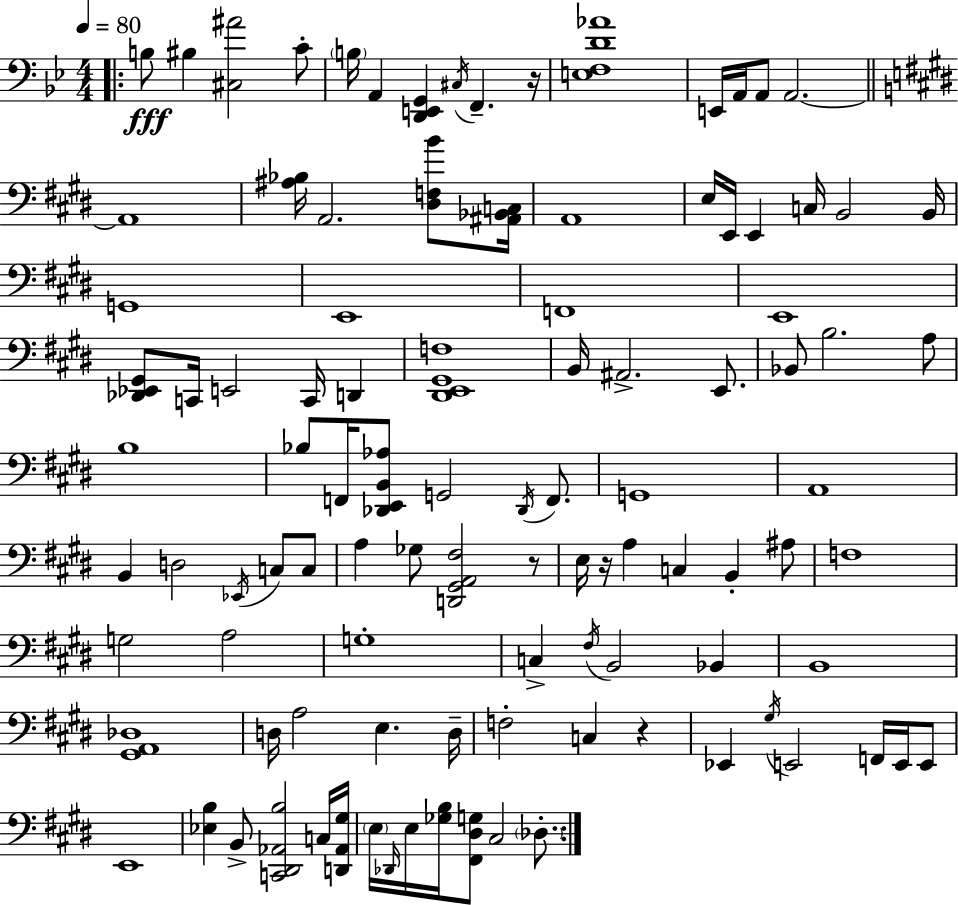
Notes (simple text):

B3/e B#3/q [C#3,A#4]/h C4/e B3/s A2/q [D2,E2,G2]/q {C#3/s} F2/q. R/s [E3,F3,D4,Ab4]/w E2/s A2/s A2/e A2/h. A2/w [A#3,Bb3]/s A2/h. [D#3,F3,B4]/e [A#2,Bb2,C3]/s A2/w E3/s E2/s E2/q C3/s B2/h B2/s G2/w E2/w F2/w E2/w [Db2,Eb2,G#2]/e C2/s E2/h C2/s D2/q [D#2,E2,G#2,F3]/w B2/s A#2/h. E2/e. Bb2/e B3/h. A3/e B3/w Bb3/e F2/s [Db2,E2,B2,Ab3]/e G2/h {Db2/s} F2/e. G2/w A2/w B2/q D3/h {Eb2/s} C3/e C3/e A3/q Gb3/e [D2,G#2,A2,F#3]/h R/e E3/s R/s A3/q C3/q B2/q A#3/e F3/w G3/h A3/h G3/w C3/q {F#3/s} B2/h Bb2/q B2/w [G#2,A2,Db3]/w D3/s A3/h E3/q. D3/s F3/h C3/q R/q Eb2/q {G#3/s} E2/h F2/s E2/s E2/e E2/w [Eb3,B3]/q B2/e [C2,D#2,Ab2,B3]/h C3/s [D2,Ab2,G#3]/s E3/s {Db2/s} E3/s [Gb3,B3]/s [F#2,D#3,G3]/e C#3/h Db3/e.